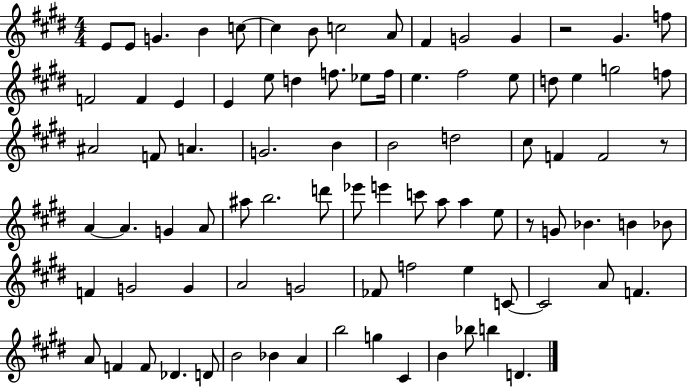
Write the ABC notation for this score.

X:1
T:
M:4/4
L:1/8
K:E
E E =G3 B2 =c- | =c2 B =c4 A | F2 =G4 =G2 | z4 G3 =f |
=F4 =F2 E2 | E2 e =d2 =f3/2 _e =f/2 | e3 f4 e | =d e2 =g4 =f |
^A4 =F =A3 | =G6 B2 | B4 =d4 | c =F2 =F4 z |
A2- A3 =G2 A | ^a b6 =d' | _e' =e'2 =c' a a2 =e | z =G _B3 =B2 _B |
=F2 =G4 =G2 | A4 =G4 | _F =f4 e2 =C- | =C4 A =F3 |
A =F2 =F _D3 =D | B4 _B2 A2 | b4 =g2 C2 | B2 _b =b2 =D3 |]